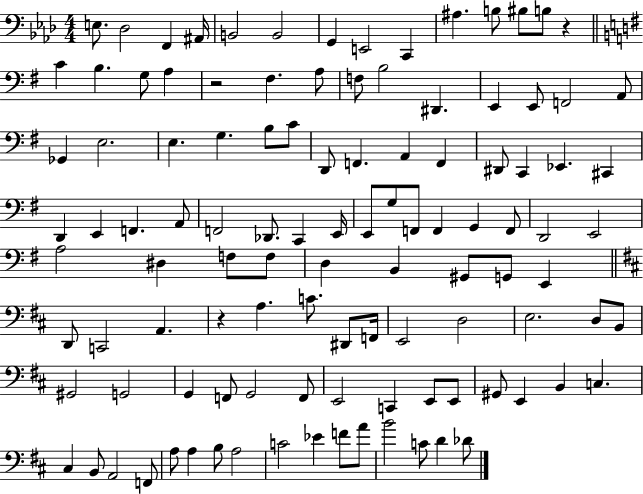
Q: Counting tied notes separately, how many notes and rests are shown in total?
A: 110